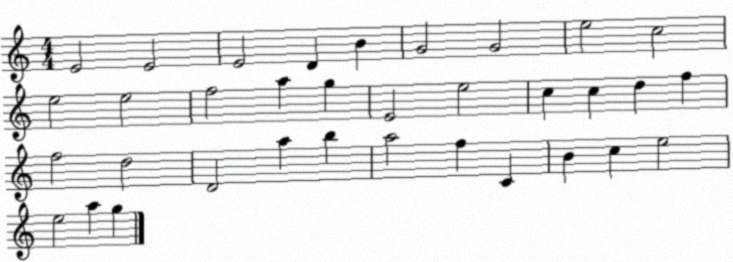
X:1
T:
M:4/4
L:1/8
K:C
E4 E4 | E4 D2 B2 | G4 G4 | e4 c4 |
e4 e4 | f4 a2 g2 | E4 e4 | c2 c2 d2 f2 |
f4 d4 | D4 a2 b2 | a4 f2 C2 | B2 c2 e4 |
e4 a2 g2 |]